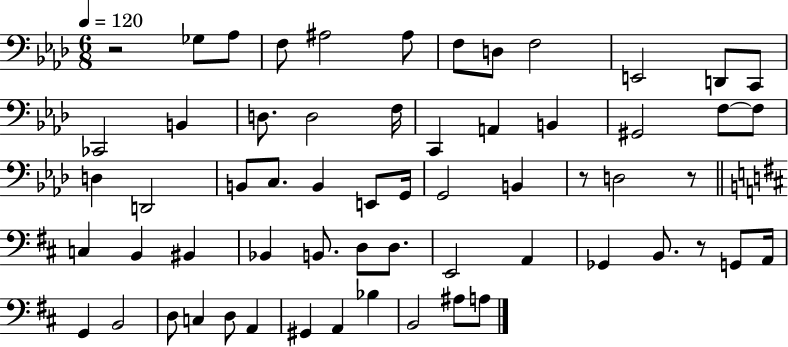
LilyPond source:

{
  \clef bass
  \numericTimeSignature
  \time 6/8
  \key aes \major
  \tempo 4 = 120
  r2 ges8 aes8 | f8 ais2 ais8 | f8 d8 f2 | e,2 d,8 c,8 | \break ces,2 b,4 | d8. d2 f16 | c,4 a,4 b,4 | gis,2 f8~ f8 | \break d4 d,2 | b,8 c8. b,4 e,8 g,16 | g,2 b,4 | r8 d2 r8 | \break \bar "||" \break \key b \minor c4 b,4 bis,4 | bes,4 b,8. d8 d8. | e,2 a,4 | ges,4 b,8. r8 g,8 a,16 | \break g,4 b,2 | d8 c4 d8 a,4 | gis,4 a,4 bes4 | b,2 ais8 a8 | \break \bar "|."
}